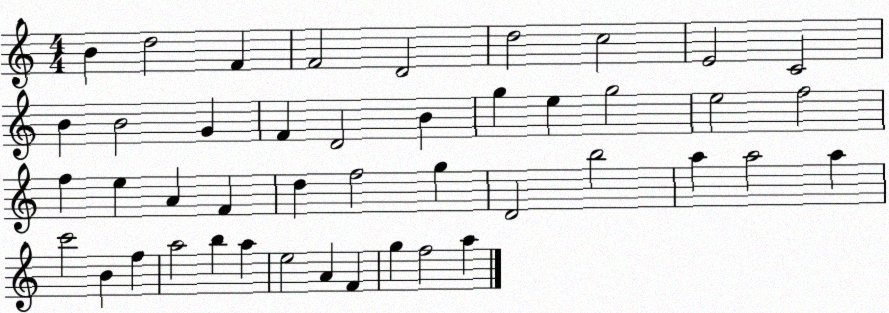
X:1
T:
M:4/4
L:1/8
K:C
B2 d4 F2 | F4 D4 | d4 c4 | E4 C4 |
B2 B4 G2 | F2 D4 B2 | g2 e2 g4 | e4 f4 |
f2 e2 A2 F2 | d2 f4 g2 | D4 b4 | a2 a4 a2 |
c'4 B2 f2 | a4 b2 a2 | e4 A2 F2 | g2 f4 a2 |]